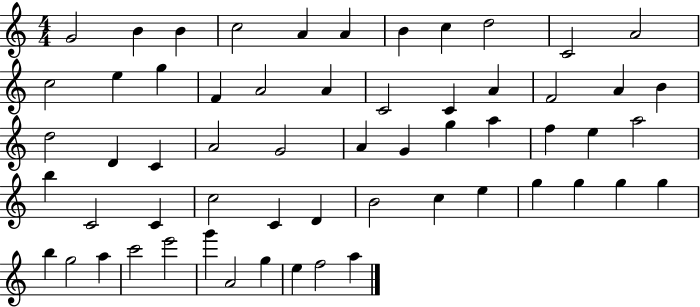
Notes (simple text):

G4/h B4/q B4/q C5/h A4/q A4/q B4/q C5/q D5/h C4/h A4/h C5/h E5/q G5/q F4/q A4/h A4/q C4/h C4/q A4/q F4/h A4/q B4/q D5/h D4/q C4/q A4/h G4/h A4/q G4/q G5/q A5/q F5/q E5/q A5/h B5/q C4/h C4/q C5/h C4/q D4/q B4/h C5/q E5/q G5/q G5/q G5/q G5/q B5/q G5/h A5/q C6/h E6/h G6/q A4/h G5/q E5/q F5/h A5/q